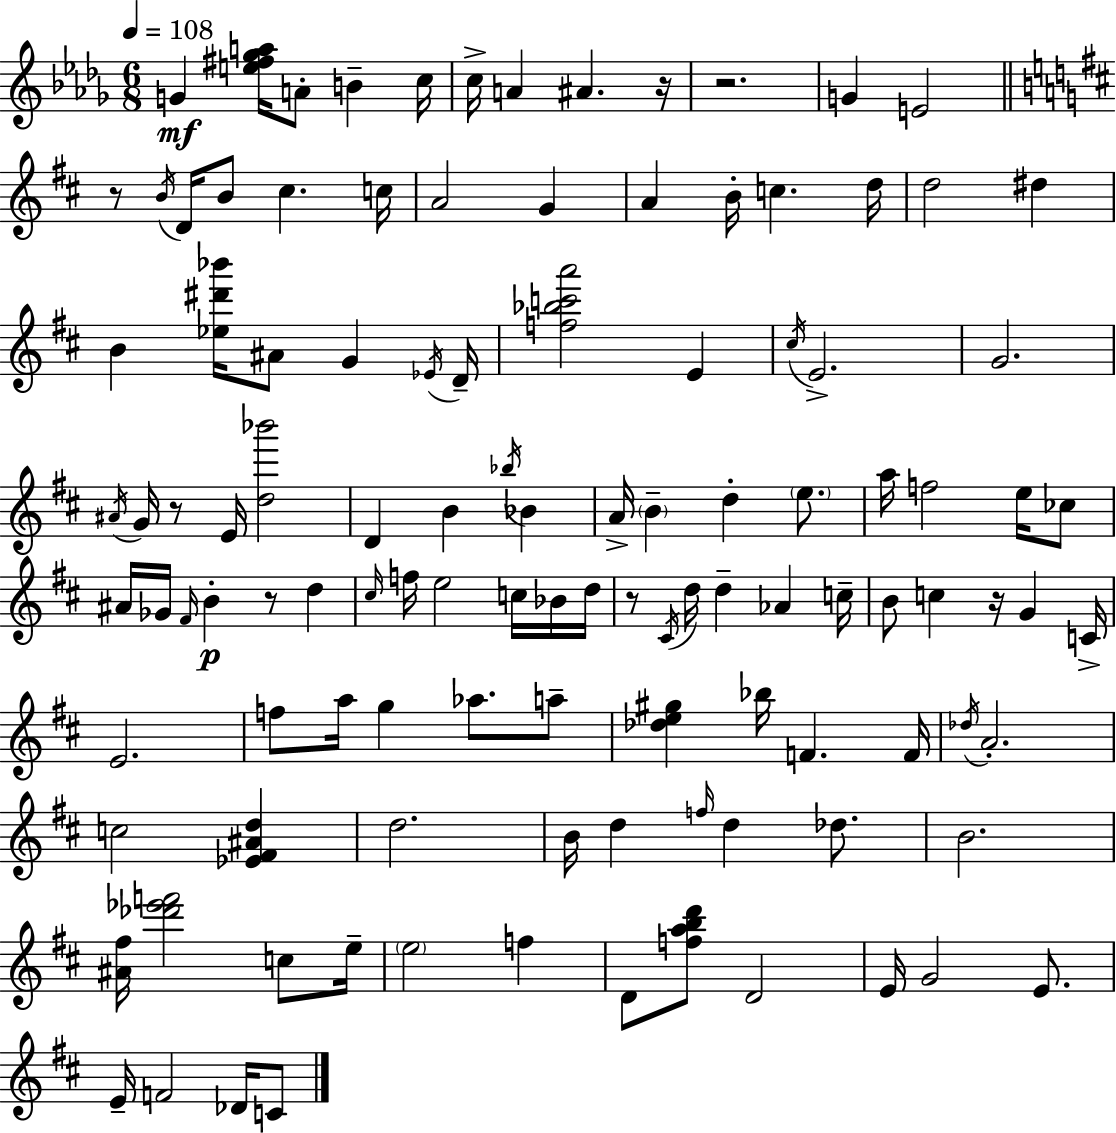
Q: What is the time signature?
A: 6/8